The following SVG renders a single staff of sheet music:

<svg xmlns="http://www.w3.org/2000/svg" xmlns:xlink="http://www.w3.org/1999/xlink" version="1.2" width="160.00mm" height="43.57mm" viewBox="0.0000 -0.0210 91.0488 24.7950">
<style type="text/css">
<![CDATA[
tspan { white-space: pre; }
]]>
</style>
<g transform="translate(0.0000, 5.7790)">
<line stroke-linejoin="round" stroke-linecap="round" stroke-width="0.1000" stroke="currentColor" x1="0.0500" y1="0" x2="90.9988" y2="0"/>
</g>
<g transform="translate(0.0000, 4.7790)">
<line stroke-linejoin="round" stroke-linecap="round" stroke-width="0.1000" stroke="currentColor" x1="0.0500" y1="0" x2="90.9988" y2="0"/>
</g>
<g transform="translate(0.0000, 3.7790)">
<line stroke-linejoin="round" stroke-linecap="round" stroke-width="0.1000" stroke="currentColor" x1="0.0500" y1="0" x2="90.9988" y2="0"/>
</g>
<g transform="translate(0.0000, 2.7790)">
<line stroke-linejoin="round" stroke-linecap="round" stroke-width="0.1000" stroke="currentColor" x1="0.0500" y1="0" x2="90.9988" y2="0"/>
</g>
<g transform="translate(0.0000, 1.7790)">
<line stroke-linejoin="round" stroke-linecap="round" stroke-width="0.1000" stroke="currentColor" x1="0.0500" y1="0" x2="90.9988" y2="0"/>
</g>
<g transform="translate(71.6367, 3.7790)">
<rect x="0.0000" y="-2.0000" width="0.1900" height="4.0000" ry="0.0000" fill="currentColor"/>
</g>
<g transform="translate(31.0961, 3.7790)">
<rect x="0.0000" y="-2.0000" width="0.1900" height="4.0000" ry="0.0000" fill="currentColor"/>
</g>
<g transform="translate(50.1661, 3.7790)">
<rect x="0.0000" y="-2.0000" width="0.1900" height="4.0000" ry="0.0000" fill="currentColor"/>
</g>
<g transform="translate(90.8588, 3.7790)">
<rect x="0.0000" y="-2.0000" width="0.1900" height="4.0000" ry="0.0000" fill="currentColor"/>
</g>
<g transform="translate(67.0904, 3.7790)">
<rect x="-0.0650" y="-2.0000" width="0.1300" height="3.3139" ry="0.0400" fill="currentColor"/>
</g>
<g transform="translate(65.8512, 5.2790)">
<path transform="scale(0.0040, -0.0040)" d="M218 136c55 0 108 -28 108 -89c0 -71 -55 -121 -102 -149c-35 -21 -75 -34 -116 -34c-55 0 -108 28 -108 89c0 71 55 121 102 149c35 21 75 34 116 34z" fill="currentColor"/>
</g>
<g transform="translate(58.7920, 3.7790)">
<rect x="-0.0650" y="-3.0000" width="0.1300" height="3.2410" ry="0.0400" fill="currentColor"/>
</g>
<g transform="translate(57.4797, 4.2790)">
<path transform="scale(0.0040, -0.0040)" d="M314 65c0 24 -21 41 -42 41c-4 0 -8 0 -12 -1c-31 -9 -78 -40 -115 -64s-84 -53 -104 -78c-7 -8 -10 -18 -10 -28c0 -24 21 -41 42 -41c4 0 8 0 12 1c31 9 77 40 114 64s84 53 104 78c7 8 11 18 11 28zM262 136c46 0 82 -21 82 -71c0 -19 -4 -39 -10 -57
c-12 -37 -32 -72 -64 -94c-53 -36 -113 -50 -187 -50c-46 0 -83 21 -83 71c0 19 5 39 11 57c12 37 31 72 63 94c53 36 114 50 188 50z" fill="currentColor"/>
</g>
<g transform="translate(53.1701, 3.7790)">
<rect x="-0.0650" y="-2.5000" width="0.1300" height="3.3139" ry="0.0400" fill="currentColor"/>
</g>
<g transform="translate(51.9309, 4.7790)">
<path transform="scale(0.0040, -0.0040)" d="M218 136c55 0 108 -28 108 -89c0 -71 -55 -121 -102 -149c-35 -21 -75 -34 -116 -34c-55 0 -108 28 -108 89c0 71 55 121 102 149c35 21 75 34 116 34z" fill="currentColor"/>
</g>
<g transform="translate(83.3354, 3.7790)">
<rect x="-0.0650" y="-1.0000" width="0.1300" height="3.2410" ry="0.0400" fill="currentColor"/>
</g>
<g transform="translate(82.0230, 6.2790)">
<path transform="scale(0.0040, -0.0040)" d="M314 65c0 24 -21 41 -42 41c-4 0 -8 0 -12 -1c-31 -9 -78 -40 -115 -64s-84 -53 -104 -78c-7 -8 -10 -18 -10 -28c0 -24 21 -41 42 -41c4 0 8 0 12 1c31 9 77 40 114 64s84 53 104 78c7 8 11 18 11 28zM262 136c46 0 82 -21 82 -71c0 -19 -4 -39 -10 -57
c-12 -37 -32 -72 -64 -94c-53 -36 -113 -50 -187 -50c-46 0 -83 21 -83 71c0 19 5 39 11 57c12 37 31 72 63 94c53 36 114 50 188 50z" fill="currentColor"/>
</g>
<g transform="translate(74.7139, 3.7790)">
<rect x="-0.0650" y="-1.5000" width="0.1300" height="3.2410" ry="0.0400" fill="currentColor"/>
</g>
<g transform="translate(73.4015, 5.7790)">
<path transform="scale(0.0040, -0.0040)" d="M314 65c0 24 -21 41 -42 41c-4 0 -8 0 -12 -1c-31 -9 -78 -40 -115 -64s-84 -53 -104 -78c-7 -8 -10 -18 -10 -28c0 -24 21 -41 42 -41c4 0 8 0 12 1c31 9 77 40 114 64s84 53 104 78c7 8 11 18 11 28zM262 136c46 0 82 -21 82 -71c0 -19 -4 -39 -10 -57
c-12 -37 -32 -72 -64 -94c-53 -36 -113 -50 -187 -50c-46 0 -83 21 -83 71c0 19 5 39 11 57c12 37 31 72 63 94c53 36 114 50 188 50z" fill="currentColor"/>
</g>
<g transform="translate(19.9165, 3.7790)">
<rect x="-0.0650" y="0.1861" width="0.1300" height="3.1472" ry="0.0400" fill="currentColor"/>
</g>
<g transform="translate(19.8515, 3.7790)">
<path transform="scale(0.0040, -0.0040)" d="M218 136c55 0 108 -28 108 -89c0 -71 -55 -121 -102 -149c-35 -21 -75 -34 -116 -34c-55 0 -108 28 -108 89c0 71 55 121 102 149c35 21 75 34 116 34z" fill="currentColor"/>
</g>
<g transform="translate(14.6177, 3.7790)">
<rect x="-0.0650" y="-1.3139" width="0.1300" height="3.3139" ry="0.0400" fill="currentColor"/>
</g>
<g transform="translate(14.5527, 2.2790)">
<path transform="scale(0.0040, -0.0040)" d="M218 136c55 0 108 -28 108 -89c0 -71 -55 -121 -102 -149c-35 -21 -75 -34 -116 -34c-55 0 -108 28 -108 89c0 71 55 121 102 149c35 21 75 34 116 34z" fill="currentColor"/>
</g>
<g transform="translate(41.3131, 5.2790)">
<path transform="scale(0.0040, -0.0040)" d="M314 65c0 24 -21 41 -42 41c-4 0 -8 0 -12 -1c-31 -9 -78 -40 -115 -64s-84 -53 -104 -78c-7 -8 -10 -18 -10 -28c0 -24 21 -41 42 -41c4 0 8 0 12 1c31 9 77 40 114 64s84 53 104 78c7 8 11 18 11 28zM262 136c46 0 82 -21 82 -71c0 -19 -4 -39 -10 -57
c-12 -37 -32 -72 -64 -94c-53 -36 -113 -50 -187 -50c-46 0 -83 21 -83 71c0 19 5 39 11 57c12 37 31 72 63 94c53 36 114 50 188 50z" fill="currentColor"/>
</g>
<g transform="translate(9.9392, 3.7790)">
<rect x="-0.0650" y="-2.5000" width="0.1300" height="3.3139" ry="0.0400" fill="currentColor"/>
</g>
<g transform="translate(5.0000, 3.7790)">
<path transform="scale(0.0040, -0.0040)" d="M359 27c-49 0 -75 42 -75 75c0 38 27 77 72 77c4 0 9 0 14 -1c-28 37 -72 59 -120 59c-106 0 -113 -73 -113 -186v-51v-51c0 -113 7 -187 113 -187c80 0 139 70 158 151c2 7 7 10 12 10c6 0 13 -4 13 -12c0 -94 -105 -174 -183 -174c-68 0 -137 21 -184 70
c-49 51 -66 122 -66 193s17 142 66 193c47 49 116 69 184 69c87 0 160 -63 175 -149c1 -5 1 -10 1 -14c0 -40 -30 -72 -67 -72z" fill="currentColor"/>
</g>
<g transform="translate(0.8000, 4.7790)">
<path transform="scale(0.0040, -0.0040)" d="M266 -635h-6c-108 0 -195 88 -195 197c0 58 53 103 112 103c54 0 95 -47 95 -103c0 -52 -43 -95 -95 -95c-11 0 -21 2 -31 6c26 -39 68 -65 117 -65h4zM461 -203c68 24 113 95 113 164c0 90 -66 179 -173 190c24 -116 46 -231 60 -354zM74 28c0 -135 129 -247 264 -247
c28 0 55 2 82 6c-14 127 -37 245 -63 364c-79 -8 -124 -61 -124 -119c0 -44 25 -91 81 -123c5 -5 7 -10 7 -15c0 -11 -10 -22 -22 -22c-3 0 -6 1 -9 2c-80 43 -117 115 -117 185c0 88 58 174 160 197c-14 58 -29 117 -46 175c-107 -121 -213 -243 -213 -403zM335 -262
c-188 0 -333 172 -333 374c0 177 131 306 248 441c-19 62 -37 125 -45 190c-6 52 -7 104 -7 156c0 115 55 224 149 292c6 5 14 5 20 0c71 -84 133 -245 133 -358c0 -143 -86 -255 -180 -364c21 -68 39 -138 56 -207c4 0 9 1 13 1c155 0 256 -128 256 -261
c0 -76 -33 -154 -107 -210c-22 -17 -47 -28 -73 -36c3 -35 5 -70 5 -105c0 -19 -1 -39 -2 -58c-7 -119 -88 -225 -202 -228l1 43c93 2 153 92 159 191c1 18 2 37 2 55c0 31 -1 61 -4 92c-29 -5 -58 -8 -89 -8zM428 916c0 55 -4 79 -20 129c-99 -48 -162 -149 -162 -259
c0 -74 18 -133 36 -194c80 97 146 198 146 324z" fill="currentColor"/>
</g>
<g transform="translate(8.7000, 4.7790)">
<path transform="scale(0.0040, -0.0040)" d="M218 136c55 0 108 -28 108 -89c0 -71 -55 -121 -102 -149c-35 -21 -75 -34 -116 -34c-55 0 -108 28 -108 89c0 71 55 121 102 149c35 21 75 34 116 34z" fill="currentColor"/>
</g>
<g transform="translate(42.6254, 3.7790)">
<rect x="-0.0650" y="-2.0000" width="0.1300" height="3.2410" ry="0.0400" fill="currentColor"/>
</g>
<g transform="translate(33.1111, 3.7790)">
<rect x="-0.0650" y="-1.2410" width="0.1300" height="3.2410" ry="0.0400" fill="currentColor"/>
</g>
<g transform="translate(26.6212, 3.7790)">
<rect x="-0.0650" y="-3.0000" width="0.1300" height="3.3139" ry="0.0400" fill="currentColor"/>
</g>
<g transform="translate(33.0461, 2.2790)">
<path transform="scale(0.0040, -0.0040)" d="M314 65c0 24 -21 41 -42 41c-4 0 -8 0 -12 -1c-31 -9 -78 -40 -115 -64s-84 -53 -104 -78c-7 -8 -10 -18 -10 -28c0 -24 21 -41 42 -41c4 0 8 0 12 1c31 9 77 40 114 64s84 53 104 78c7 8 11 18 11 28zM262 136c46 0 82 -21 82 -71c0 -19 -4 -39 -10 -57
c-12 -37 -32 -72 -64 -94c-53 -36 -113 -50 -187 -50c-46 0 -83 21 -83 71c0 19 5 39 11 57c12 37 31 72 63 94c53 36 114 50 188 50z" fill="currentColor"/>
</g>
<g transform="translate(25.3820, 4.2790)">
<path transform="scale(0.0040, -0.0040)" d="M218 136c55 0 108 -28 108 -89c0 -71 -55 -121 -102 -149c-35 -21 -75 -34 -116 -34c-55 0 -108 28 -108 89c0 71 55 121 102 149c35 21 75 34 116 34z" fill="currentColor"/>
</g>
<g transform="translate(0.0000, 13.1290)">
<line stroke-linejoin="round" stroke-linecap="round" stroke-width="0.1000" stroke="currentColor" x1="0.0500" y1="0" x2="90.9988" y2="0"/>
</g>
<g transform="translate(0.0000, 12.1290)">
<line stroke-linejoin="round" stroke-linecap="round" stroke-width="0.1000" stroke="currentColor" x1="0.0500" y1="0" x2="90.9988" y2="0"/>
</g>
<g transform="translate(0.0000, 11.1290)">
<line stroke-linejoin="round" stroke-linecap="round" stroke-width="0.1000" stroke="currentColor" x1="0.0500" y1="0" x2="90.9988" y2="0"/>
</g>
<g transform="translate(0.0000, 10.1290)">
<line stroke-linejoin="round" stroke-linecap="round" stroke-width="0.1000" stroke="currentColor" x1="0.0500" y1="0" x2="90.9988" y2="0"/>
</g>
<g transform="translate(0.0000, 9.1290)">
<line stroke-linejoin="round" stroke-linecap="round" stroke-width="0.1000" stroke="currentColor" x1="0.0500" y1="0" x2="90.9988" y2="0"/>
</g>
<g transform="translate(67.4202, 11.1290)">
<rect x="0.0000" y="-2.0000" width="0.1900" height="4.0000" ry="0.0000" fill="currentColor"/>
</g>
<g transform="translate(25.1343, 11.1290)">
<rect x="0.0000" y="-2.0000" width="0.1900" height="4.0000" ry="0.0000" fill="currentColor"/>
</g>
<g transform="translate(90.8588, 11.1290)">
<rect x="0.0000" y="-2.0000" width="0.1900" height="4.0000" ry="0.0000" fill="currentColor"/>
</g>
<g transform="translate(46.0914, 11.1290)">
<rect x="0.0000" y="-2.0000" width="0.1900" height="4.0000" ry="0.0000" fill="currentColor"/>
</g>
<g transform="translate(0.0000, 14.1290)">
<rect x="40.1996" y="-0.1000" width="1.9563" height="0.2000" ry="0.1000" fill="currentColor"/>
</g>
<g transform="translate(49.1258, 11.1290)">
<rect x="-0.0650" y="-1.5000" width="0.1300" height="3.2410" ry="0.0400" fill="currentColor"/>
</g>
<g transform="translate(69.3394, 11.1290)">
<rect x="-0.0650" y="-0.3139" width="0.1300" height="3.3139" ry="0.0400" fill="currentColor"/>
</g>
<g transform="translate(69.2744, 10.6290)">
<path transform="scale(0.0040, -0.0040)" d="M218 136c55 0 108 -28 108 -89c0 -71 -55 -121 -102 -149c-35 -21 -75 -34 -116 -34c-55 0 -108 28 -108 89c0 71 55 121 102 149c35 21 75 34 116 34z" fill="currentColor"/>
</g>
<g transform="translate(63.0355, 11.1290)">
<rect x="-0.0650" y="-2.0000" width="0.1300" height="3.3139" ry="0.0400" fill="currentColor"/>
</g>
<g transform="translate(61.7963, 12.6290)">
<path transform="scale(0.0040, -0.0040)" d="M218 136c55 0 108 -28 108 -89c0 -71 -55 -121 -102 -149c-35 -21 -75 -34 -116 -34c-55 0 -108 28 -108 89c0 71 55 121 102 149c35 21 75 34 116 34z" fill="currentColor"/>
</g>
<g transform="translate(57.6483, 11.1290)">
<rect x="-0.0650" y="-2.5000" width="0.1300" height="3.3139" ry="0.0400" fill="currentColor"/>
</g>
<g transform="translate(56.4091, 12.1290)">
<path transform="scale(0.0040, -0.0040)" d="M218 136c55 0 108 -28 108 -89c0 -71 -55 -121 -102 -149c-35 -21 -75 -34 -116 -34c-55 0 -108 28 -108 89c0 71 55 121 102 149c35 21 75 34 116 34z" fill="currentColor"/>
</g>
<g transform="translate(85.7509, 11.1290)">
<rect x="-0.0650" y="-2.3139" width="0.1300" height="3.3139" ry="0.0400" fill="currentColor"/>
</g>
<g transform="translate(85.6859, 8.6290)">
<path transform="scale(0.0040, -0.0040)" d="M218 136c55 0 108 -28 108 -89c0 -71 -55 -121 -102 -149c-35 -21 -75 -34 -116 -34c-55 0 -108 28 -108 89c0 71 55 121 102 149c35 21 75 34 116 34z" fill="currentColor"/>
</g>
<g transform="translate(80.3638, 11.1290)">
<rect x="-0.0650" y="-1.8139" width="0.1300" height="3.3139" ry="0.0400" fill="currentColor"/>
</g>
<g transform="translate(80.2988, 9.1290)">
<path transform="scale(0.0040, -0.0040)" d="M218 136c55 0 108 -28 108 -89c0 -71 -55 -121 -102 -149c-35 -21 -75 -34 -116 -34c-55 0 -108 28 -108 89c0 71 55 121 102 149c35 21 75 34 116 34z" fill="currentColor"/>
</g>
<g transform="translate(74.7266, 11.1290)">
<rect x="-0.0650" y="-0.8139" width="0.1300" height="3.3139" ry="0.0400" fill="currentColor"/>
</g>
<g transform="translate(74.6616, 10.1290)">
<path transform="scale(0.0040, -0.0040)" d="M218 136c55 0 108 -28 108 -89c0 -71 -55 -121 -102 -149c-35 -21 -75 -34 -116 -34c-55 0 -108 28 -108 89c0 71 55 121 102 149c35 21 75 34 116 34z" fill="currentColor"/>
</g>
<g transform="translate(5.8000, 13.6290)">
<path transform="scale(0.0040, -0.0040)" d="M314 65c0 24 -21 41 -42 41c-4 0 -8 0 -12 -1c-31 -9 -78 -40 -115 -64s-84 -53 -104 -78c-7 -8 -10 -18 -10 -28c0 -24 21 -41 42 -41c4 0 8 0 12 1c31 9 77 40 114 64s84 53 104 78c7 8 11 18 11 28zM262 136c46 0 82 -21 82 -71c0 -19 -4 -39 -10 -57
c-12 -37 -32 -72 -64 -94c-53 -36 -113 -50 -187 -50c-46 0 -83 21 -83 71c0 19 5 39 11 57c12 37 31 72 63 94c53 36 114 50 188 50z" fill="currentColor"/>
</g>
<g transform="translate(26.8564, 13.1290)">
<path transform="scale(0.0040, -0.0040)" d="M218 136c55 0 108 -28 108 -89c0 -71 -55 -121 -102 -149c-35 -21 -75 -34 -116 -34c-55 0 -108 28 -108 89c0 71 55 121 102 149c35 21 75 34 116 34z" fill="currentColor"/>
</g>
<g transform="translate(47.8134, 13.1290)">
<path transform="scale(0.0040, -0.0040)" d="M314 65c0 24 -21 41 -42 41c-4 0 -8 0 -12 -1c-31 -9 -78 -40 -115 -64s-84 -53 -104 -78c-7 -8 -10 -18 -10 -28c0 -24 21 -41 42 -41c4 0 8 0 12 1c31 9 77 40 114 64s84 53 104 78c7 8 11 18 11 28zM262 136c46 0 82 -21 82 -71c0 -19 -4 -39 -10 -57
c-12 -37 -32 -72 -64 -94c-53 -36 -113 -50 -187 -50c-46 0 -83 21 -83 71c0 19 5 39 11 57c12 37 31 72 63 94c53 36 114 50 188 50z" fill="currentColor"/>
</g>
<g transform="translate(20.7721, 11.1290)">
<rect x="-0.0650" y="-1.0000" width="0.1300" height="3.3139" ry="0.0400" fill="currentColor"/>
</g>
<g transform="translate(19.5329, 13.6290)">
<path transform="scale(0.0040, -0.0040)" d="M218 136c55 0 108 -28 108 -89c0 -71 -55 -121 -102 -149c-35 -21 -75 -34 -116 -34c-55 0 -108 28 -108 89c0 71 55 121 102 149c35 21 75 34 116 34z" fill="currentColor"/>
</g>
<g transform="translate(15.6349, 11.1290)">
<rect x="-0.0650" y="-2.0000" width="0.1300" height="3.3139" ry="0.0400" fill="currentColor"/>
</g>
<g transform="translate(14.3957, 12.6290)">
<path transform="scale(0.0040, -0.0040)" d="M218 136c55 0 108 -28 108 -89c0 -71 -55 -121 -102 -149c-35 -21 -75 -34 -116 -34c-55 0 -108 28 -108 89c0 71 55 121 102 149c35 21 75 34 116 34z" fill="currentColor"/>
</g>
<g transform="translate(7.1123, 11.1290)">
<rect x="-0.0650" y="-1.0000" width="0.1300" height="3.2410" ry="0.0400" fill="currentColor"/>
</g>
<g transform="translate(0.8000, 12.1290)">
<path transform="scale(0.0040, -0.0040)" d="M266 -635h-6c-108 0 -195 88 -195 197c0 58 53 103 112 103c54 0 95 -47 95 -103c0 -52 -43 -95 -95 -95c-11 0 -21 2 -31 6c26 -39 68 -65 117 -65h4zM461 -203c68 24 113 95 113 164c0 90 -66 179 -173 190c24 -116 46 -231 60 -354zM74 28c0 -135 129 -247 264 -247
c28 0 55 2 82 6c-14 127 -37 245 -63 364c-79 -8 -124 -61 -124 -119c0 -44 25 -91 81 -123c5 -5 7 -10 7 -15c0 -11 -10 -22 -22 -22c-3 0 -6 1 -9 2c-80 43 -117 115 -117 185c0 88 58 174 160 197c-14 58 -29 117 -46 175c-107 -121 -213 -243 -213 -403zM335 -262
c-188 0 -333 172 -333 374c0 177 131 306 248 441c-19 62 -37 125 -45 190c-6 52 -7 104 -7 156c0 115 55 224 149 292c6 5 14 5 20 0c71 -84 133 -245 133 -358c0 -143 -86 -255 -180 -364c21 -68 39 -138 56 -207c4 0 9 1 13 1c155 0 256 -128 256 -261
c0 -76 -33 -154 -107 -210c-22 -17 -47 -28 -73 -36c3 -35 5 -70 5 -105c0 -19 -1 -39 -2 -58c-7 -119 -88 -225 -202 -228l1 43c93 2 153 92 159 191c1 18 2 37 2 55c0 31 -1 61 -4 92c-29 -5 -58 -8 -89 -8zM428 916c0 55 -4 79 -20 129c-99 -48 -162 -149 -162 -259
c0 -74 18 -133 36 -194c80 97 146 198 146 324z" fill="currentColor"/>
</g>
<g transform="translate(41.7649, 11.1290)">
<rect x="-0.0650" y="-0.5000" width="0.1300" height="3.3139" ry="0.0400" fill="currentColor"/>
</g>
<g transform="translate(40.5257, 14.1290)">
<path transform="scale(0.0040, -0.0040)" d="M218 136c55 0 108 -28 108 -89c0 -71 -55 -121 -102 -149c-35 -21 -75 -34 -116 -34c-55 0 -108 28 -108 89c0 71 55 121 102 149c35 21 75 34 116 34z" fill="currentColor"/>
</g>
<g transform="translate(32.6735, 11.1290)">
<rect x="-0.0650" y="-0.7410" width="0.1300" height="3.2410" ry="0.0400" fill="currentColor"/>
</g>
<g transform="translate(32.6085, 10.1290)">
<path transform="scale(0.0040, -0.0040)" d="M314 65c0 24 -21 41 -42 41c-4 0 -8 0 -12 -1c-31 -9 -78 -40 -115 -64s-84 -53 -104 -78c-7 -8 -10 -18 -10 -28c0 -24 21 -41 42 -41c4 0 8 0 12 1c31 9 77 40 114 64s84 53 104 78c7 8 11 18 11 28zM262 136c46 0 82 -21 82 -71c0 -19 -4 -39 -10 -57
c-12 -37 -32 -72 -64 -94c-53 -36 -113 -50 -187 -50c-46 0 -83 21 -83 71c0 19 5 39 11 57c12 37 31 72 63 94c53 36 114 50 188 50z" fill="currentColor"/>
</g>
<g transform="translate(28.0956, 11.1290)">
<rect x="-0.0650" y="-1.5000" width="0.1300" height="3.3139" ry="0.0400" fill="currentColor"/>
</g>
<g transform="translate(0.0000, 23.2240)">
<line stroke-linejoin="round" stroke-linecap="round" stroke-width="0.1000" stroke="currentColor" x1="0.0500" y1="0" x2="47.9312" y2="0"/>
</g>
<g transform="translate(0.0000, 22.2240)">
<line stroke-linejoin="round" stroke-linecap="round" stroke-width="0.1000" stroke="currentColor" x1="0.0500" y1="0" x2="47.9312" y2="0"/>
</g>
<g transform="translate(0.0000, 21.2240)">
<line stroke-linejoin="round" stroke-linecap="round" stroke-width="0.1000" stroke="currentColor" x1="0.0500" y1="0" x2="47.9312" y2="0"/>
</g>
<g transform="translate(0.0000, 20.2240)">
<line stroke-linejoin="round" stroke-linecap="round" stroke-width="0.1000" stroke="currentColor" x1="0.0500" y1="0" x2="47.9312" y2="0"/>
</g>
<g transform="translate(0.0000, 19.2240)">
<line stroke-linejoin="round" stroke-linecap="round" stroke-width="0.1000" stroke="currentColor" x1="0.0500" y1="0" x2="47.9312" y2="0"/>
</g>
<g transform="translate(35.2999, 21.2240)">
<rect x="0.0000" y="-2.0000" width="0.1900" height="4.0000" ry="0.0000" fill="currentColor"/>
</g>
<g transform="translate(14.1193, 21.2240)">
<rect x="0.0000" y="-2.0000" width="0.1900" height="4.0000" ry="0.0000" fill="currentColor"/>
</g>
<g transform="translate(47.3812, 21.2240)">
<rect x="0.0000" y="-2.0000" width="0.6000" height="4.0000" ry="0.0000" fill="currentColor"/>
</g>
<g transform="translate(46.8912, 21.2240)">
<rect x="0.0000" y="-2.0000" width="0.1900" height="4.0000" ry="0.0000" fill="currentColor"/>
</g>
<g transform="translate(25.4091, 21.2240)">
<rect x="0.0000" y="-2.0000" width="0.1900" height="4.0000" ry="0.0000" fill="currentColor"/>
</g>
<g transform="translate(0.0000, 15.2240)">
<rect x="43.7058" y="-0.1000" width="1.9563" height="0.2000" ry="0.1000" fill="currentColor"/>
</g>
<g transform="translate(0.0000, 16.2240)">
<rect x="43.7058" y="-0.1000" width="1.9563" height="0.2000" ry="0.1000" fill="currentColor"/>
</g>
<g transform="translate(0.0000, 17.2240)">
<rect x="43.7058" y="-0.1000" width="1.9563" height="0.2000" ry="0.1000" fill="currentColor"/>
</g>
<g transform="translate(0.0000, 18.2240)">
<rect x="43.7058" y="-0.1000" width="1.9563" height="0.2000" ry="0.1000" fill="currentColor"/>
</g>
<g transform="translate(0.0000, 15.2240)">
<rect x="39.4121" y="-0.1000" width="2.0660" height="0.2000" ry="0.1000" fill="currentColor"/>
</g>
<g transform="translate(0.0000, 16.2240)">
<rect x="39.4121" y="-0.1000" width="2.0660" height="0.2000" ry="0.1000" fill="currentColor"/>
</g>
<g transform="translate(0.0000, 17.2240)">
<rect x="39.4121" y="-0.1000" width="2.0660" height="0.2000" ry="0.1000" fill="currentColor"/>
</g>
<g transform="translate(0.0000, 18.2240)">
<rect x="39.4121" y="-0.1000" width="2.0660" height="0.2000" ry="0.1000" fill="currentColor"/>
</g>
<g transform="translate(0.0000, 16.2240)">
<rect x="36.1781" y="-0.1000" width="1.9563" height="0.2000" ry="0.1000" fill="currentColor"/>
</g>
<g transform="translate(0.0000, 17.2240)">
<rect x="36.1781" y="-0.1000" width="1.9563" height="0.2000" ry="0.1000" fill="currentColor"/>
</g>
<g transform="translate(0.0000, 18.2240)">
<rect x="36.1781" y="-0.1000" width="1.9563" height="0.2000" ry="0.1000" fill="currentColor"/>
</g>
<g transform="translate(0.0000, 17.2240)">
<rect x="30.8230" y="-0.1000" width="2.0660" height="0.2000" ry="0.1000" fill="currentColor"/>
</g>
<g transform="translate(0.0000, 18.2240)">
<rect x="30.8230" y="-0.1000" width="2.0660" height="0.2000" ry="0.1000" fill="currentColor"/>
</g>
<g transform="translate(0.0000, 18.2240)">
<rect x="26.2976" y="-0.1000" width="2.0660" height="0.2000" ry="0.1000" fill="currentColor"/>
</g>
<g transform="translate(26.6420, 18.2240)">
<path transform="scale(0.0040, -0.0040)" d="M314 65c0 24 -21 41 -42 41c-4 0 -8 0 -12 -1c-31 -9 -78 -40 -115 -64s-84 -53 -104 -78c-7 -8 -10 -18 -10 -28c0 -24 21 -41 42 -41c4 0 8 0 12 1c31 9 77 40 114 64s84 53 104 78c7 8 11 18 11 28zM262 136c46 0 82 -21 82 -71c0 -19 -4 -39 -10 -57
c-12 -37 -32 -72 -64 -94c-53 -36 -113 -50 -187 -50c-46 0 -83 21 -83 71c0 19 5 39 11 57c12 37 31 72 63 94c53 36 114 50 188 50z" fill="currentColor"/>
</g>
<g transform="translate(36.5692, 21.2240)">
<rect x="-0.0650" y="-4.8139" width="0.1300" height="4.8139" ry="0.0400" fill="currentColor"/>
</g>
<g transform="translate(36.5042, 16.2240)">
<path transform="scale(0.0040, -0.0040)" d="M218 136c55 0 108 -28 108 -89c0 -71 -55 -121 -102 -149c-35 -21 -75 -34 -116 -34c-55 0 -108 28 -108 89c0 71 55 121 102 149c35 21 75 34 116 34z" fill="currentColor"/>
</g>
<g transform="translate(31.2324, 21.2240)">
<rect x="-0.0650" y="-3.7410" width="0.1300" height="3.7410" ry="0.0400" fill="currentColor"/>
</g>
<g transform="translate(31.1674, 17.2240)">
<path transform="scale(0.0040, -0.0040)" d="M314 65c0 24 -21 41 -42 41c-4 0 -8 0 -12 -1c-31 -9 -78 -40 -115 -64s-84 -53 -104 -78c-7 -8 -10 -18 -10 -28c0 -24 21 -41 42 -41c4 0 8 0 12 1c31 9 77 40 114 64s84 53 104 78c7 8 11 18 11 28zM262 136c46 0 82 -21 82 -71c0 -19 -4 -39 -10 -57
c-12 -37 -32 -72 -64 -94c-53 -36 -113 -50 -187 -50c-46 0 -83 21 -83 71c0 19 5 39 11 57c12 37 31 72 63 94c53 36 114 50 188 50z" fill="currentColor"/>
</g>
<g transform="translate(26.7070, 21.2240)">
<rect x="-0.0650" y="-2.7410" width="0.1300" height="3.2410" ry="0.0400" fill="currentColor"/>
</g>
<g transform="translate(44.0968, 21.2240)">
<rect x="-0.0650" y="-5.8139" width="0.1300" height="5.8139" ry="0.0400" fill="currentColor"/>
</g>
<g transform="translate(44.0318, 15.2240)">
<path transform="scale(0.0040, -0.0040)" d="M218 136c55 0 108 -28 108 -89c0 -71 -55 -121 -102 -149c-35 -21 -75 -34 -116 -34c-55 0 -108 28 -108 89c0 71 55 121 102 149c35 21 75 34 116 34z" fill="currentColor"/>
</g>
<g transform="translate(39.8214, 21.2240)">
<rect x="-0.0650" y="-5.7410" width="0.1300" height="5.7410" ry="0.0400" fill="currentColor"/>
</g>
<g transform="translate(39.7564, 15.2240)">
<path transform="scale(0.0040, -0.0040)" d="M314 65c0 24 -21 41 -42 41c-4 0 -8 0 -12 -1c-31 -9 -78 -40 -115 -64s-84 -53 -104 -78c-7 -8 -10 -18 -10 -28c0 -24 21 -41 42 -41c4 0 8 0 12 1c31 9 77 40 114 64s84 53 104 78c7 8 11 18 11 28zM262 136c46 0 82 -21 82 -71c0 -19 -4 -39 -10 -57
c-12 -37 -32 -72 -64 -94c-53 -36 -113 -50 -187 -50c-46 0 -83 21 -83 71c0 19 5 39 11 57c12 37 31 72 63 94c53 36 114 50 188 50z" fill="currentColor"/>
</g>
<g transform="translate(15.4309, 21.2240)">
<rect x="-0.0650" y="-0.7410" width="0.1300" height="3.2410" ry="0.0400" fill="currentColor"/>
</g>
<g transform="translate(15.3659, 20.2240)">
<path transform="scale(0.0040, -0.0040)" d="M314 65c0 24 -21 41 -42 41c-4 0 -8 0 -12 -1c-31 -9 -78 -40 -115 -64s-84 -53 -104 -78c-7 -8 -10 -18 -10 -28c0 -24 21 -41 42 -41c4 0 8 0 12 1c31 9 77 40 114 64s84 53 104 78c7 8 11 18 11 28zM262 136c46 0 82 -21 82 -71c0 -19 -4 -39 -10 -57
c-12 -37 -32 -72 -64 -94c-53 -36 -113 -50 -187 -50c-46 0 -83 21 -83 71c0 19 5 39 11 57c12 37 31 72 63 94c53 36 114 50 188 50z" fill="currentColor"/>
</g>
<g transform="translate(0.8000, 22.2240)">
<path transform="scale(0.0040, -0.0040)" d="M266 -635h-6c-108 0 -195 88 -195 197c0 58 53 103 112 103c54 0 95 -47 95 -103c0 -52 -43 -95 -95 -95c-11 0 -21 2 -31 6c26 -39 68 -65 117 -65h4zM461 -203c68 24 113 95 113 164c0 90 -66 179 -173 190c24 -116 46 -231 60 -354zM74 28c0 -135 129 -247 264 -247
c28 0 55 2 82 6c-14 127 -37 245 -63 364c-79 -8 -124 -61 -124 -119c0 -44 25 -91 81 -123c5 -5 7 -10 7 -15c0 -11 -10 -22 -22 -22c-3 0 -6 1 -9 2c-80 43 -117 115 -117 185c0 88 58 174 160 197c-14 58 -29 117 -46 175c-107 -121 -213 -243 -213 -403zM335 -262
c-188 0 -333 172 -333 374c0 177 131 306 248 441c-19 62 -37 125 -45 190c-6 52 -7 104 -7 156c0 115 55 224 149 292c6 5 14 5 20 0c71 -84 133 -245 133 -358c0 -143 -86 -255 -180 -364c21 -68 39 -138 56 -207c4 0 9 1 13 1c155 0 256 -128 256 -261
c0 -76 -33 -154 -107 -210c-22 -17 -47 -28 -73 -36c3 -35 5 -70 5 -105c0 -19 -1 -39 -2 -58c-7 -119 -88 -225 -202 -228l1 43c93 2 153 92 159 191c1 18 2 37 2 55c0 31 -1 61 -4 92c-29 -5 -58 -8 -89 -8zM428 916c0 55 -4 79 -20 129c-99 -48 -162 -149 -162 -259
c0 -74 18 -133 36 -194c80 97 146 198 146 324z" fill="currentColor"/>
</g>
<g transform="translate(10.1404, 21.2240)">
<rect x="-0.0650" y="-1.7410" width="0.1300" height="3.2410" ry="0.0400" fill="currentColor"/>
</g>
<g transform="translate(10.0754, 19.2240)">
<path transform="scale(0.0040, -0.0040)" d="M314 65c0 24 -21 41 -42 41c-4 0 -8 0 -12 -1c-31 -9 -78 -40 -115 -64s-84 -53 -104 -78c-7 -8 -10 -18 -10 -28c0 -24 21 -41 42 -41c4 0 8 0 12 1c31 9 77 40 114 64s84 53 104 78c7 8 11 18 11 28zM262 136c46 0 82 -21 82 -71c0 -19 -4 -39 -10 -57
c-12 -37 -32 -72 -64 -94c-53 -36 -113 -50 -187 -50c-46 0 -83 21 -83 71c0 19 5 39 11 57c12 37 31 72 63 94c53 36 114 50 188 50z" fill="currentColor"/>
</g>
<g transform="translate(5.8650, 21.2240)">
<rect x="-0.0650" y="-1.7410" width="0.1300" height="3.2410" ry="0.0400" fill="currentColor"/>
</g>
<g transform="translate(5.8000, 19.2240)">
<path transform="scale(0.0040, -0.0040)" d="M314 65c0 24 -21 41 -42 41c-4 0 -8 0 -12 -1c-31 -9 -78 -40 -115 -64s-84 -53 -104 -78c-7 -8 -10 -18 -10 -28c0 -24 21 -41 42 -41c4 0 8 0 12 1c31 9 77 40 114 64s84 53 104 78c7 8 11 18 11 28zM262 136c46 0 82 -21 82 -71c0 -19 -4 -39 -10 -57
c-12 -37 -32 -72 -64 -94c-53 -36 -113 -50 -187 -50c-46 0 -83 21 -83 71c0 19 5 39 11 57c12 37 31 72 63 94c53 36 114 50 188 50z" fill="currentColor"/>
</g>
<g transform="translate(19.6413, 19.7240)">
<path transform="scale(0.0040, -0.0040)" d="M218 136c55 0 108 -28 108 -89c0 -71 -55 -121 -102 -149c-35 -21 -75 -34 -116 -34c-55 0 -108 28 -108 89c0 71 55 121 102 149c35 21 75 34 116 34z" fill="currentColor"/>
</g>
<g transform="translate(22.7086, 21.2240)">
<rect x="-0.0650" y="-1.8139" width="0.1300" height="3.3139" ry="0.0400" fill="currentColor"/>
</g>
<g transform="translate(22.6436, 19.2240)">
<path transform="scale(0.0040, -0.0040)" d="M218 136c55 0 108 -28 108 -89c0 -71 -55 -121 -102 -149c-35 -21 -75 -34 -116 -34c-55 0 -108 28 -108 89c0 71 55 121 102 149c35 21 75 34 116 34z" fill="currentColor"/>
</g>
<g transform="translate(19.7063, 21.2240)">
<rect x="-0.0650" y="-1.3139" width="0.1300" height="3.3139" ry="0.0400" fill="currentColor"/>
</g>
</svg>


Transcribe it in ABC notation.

X:1
T:
M:C
L:1/8
K:C
G2 e2 B2 A2 | e4 F4 | G2 A4 F2 | E4 D4 |
D4 F2 D2 | E2 d4 C2 | E4 G2 F2 | c2 d2 f2 g2 |
f4 f4 | d4 e2 f2 | a4 c'4 | e'2 g'4 g'2 |]